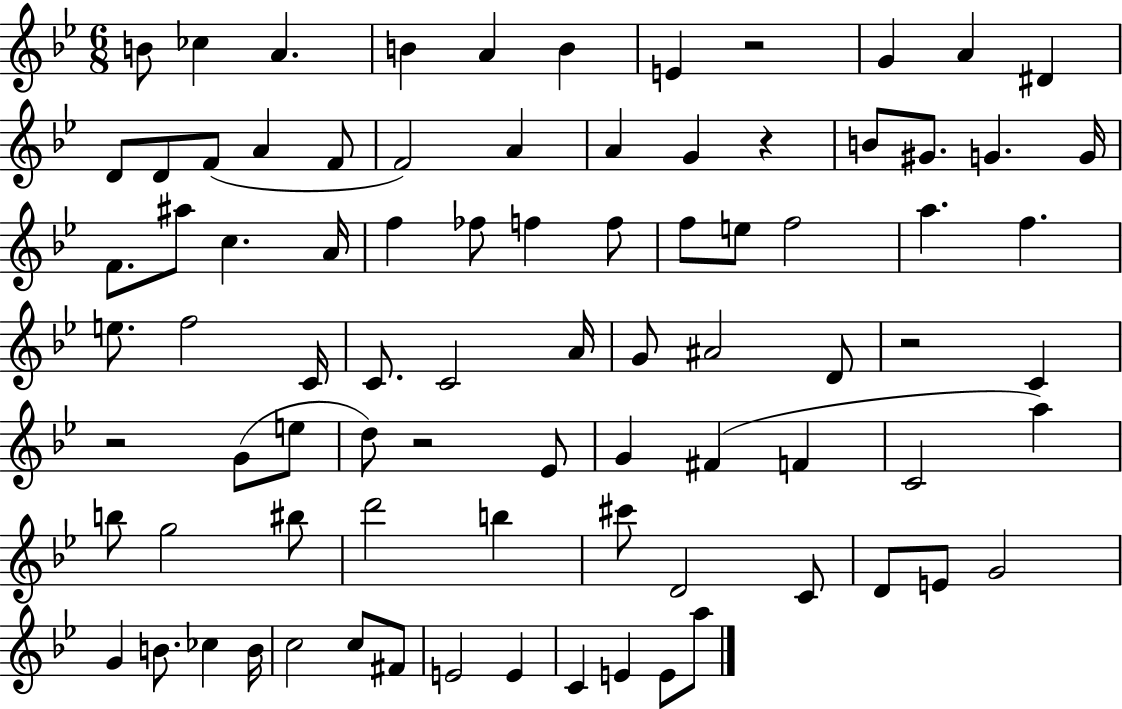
{
  \clef treble
  \numericTimeSignature
  \time 6/8
  \key bes \major
  b'8 ces''4 a'4. | b'4 a'4 b'4 | e'4 r2 | g'4 a'4 dis'4 | \break d'8 d'8 f'8( a'4 f'8 | f'2) a'4 | a'4 g'4 r4 | b'8 gis'8. g'4. g'16 | \break f'8. ais''8 c''4. a'16 | f''4 fes''8 f''4 f''8 | f''8 e''8 f''2 | a''4. f''4. | \break e''8. f''2 c'16 | c'8. c'2 a'16 | g'8 ais'2 d'8 | r2 c'4 | \break r2 g'8( e''8 | d''8) r2 ees'8 | g'4 fis'4( f'4 | c'2 a''4) | \break b''8 g''2 bis''8 | d'''2 b''4 | cis'''8 d'2 c'8 | d'8 e'8 g'2 | \break g'4 b'8. ces''4 b'16 | c''2 c''8 fis'8 | e'2 e'4 | c'4 e'4 e'8 a''8 | \break \bar "|."
}